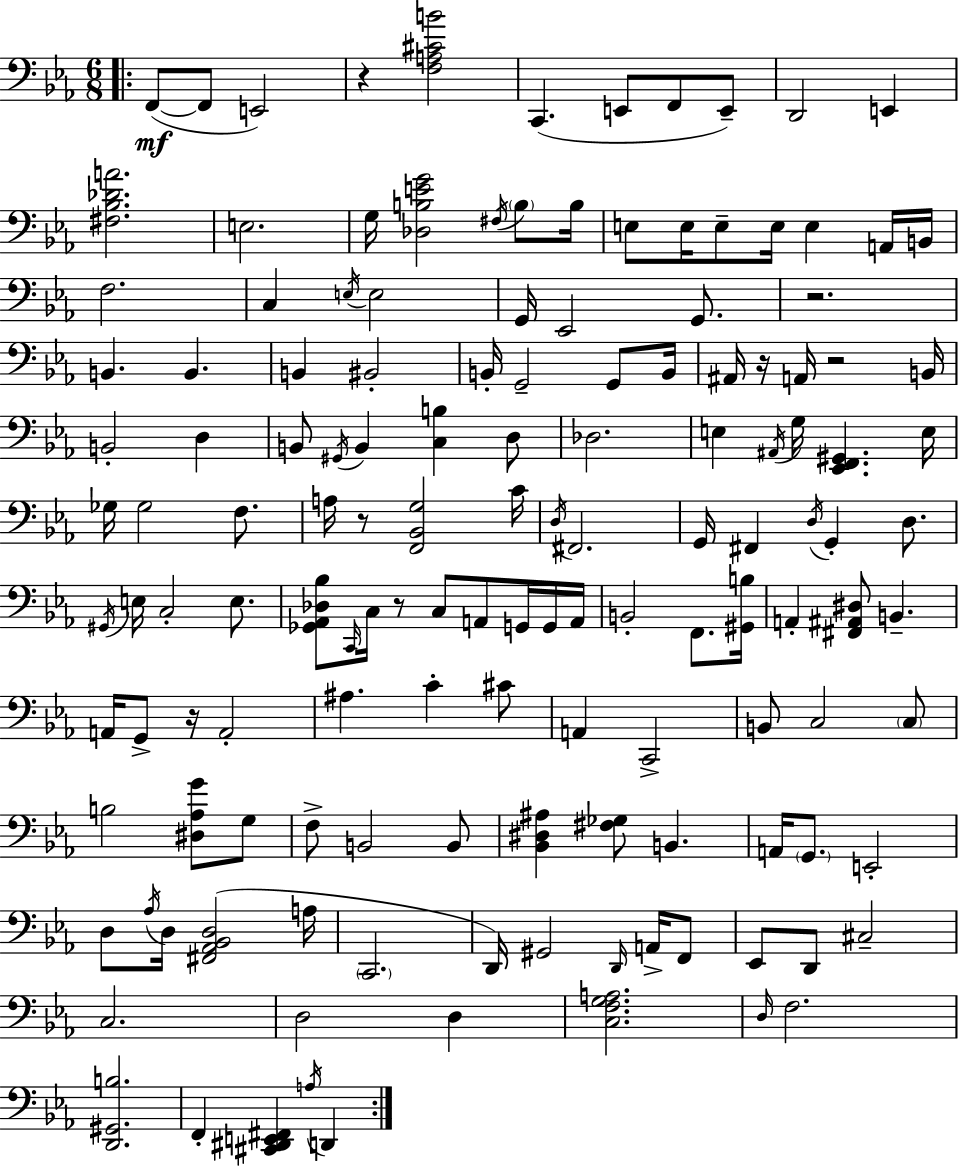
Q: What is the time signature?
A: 6/8